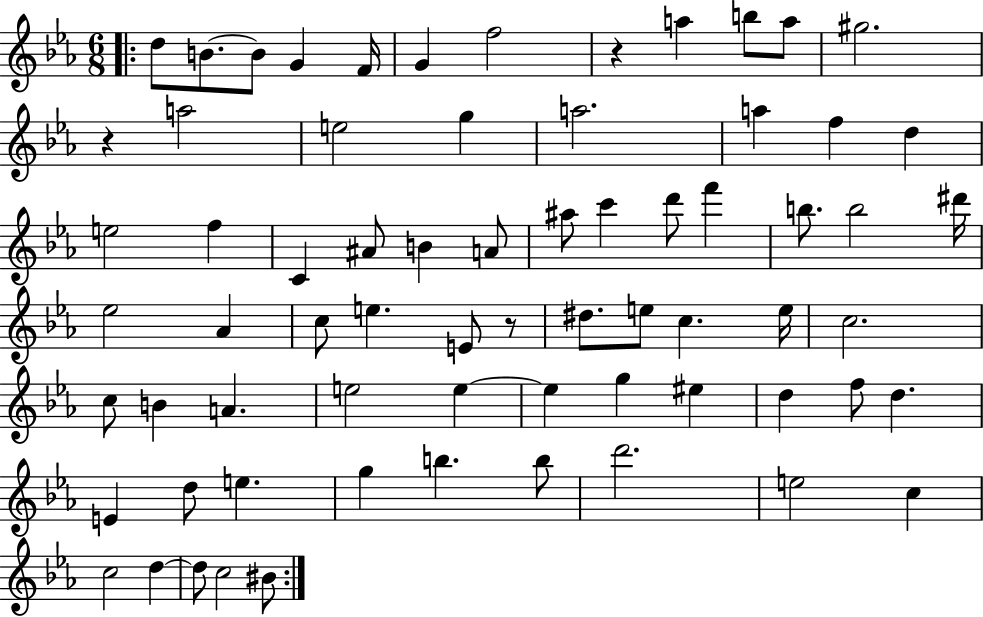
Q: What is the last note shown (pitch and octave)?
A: B#4